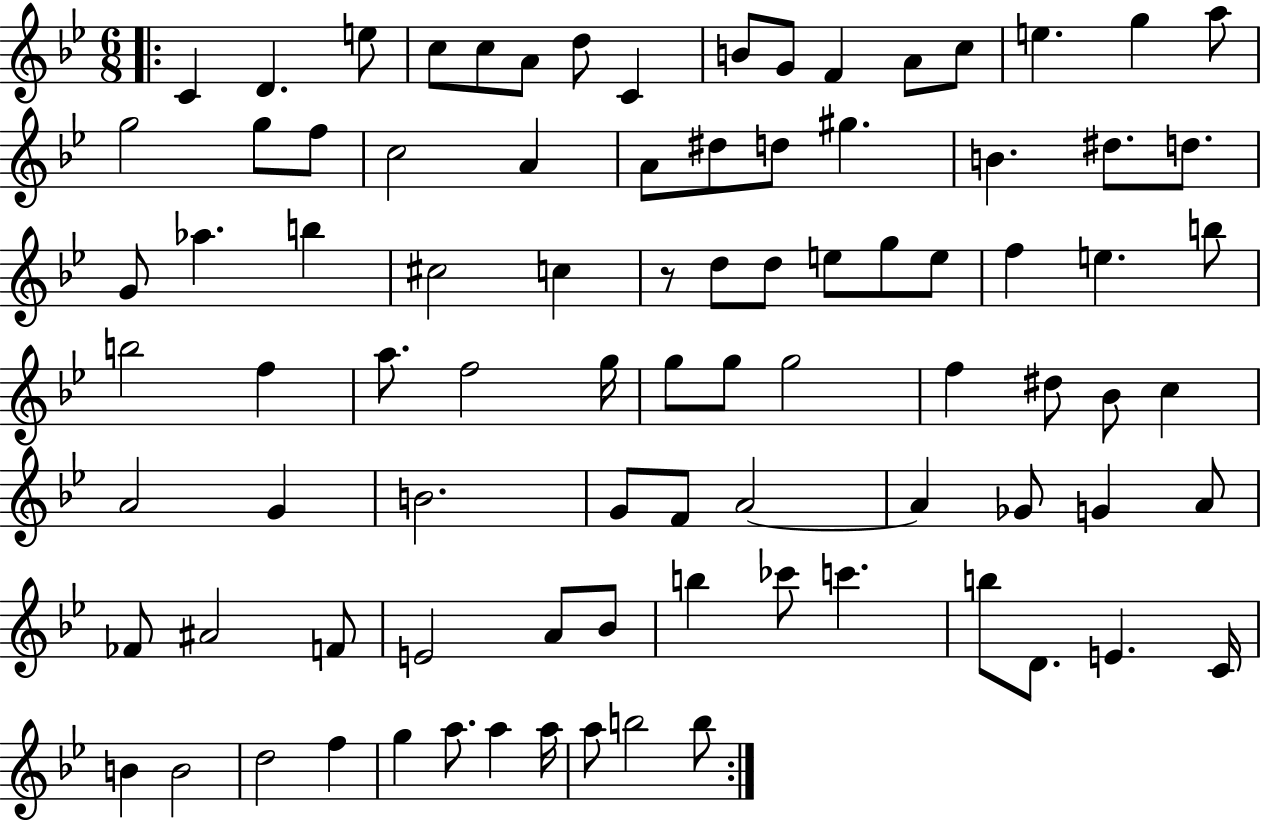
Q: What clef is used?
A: treble